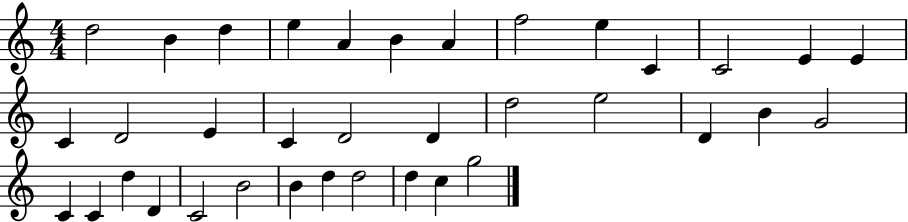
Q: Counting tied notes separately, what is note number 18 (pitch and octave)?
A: D4